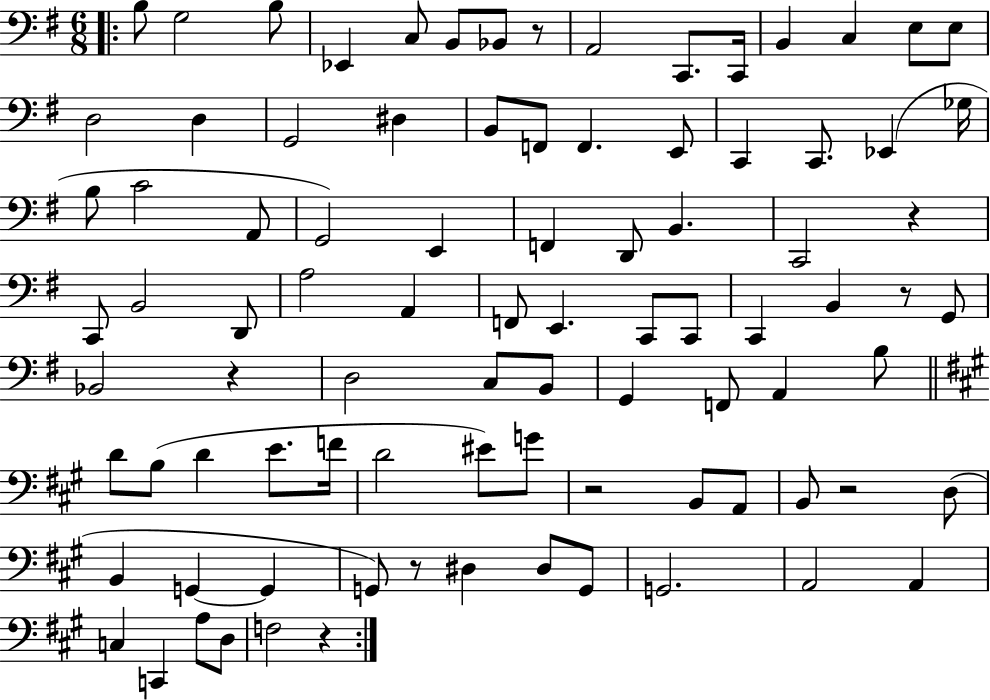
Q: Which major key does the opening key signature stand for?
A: G major